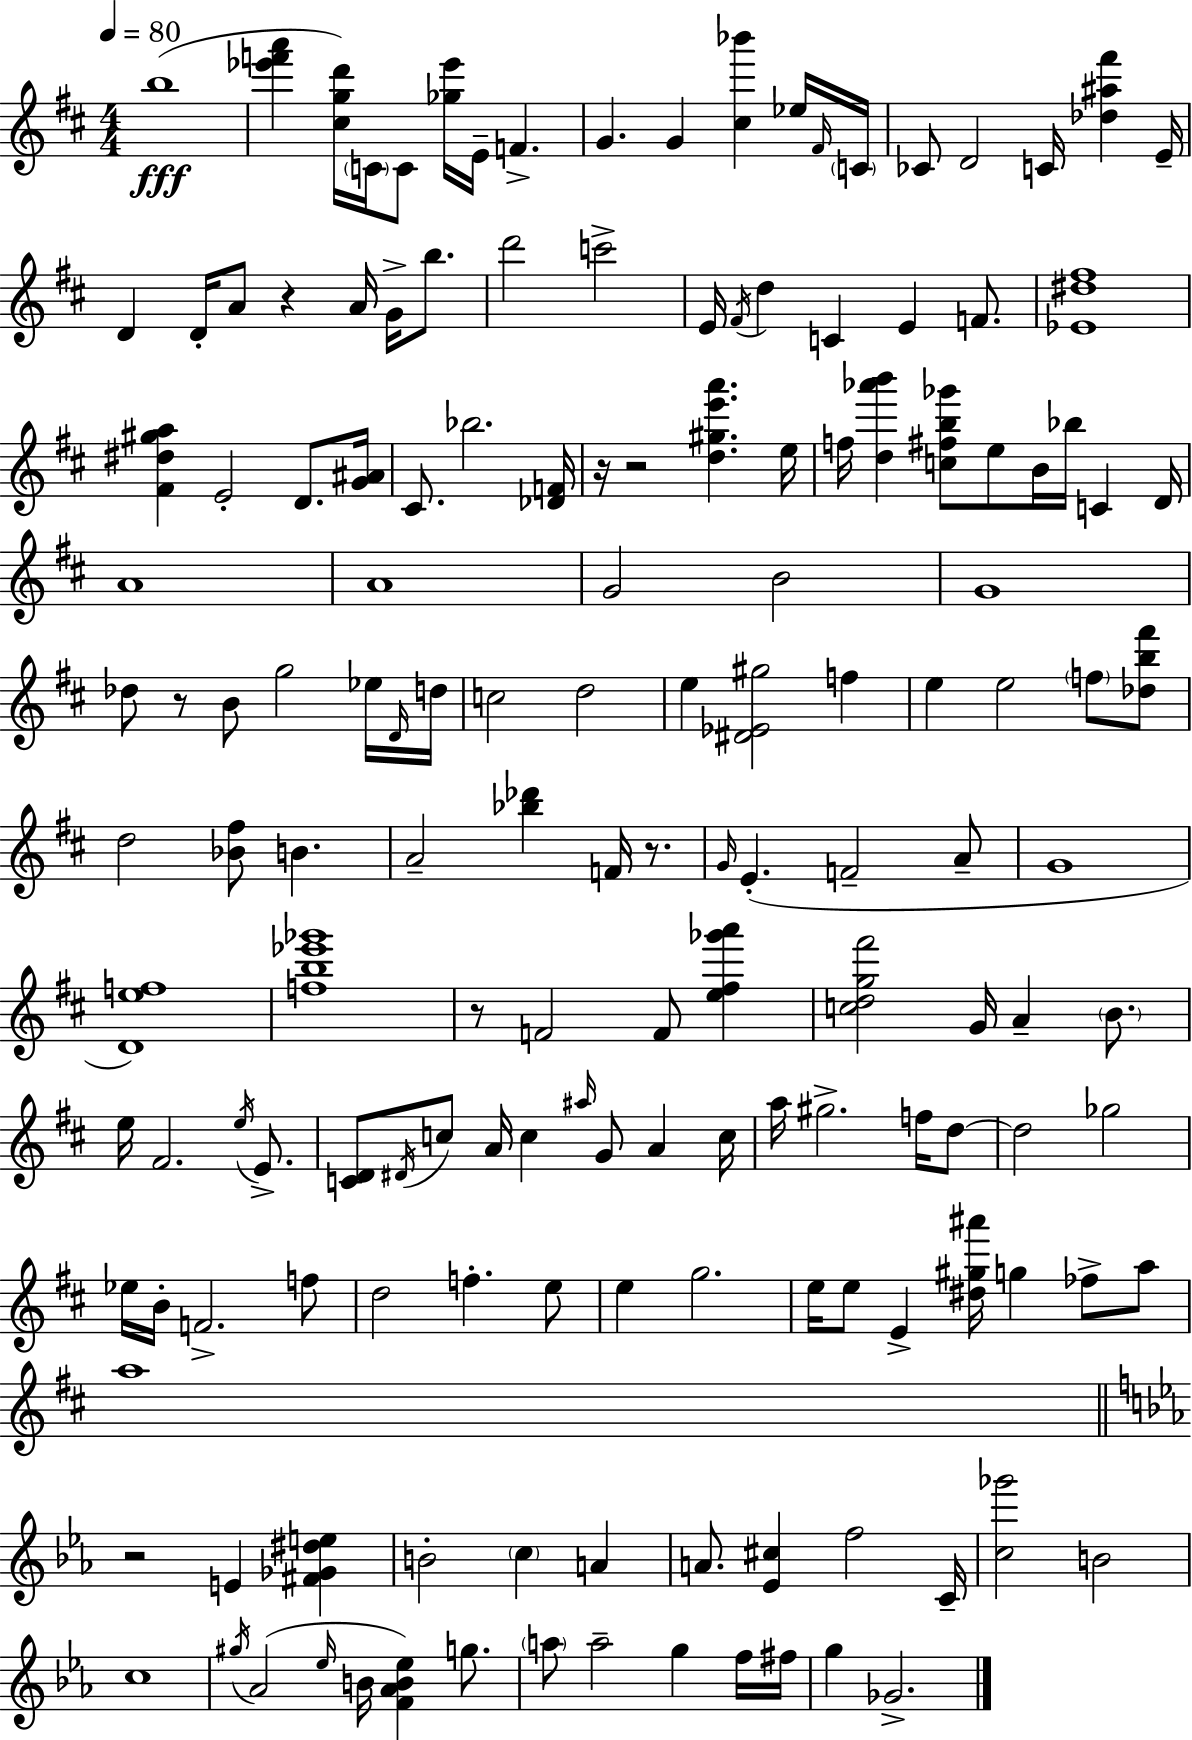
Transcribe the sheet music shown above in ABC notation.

X:1
T:
M:4/4
L:1/8
Q:1/4=80
K:D
(!fff!b8 | [_e'=f'a']2 [cgd']/2) =C/2 =C [_g_e']/2 !tenuto!=E/2 !accent!=F3 | G3 G2 [c_b']2 _e/2 {F/2} =C/2 | _C D4 =C/2 [_d^af']2 !tenuto!E/2 |
D2 .D/2 A z2 A/2 !accent!G/2 b3/2 | d'4 !accent!=c'4 | E/2 {/F/2} d2 =C2 E2 =F3/2 | [_E^df]8 |
[F^d^ga]2 .E4 =D3/2 [=G^A]/2 | C3/2 _b6 [_D=F]/2 | z/2 z4 [d^ge'a']3 e/2 | =f/2 [d_a'b']2 [=c^fb_g'] e B/2 _b/2 =C2 D/2 |
A8 | A8 | G4 B4 | G8 |
_d z B g4 _e/2 {=D/2} =d/2 | =c4 d4 | e2 [^D_E^g]4 =f2 | e2 e4 =f [_db^f'] |
d4 [_Bf] =B3 | !tenuto!A4 [_b_d']2 =F/2 z3/2 | {G/2} (.E3 !tenuto!=F4 !tenuto!A | G8 |
[De=f]8) | [=fb_e'_g']8 | z =F4 =F [e^f_g'a']2 | [=cdgf']4 G/2 !tenuto!A2 B3/2 |
e/2 F6 {/e/2} !accent!E3/2 | [=CD] {/^D/2} =c A/2 =c2 {^a/2} G =A2 =c/2 | a/2 !accent!^g6 =f/2 d- | d4 _g4 |
_e/2 .B/2 !accent!=F6 =f | d4 .=f3 e | e2 g6 | e/2 e !accent!E2 [^d^g^a']/2 =g2 !accent!_f =a |
a8 ||
K:Cm
z4 =E2 [^F_G^d=e]2 | .=B4 c2 =A2 | =A3/2 [E^c]2 f4 !tenuto!=C/2 | [c_g']4 =B4 |
c8 | {/^g/2} (A4 {e/2} =B/2 [FA=Be]2) =g3/2 | =a !tenuto!=a4 g2 f/2 ^f/2 | g2 !accent!_G6 |]